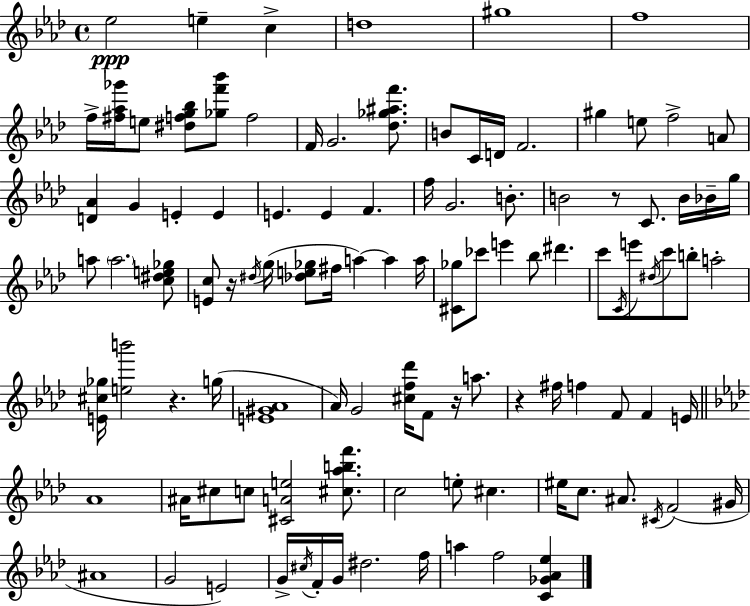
X:1
T:
M:C
L:1/8
K:Fm
!ppp!e4 !tenuto!=e2 !accent!c2 | =d8 | ^g8 | f8 |
!accent!f/2 [^fa_g']/2 =e [^d=f=gb] [_g=f'b'] =f4 | F/2 G6 [d_g^af']3/2 | =B C/2 =D/2 F6 | ^g2 =e !accent!f4 =A |
[=DA]2 G2 .=E2 =E2 | =E3 =E2 F3 | f/2 G6 .=B3/2 | =B4 z C3/2 =B/2 !tenuto!_B/2 g/2 |
=a =a6 [c^d=e_g] | [=Ec] z/2 {/^d/2} (g/2 [_d=e_g] ^f/2 =a2-) =a2 =a/2 | [^C_g] _c' =e'2 b ^d'3 | c' {/C/2} =e' {/^d/2} c' .=b .=a4 |
[=E^c_g]/2 [=e=b']4 z3 (=g/2 | [=E^GA]8 | A/2) G4 [^cfd']/2 F z/2 =a3/2 | z2 ^f/2 =f2 =F =F2 =E/2 ||
K:Ab
A8 | ^A/2 ^c =c [^C=A=e]4 [^c_a=bf']3/2 | c4 .=e ^c3 | ^e/2 c3/2 ^A3/2 {/^C/2} (F4 ^G/2 |
^A8 | G4 =E4) | !accent!G/2 {/^c/2} .F/2 G/2 ^d6 f/2 | =a2 f4 [C_G_Ae]2 |]